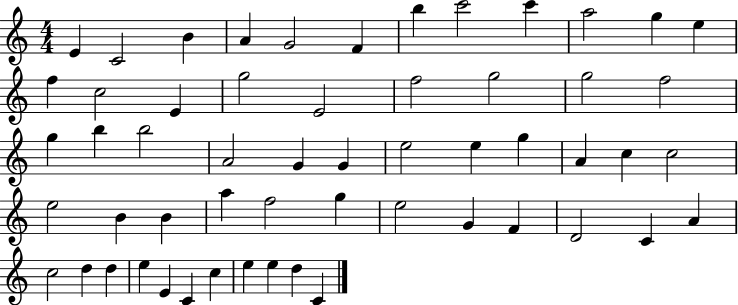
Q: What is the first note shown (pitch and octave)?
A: E4